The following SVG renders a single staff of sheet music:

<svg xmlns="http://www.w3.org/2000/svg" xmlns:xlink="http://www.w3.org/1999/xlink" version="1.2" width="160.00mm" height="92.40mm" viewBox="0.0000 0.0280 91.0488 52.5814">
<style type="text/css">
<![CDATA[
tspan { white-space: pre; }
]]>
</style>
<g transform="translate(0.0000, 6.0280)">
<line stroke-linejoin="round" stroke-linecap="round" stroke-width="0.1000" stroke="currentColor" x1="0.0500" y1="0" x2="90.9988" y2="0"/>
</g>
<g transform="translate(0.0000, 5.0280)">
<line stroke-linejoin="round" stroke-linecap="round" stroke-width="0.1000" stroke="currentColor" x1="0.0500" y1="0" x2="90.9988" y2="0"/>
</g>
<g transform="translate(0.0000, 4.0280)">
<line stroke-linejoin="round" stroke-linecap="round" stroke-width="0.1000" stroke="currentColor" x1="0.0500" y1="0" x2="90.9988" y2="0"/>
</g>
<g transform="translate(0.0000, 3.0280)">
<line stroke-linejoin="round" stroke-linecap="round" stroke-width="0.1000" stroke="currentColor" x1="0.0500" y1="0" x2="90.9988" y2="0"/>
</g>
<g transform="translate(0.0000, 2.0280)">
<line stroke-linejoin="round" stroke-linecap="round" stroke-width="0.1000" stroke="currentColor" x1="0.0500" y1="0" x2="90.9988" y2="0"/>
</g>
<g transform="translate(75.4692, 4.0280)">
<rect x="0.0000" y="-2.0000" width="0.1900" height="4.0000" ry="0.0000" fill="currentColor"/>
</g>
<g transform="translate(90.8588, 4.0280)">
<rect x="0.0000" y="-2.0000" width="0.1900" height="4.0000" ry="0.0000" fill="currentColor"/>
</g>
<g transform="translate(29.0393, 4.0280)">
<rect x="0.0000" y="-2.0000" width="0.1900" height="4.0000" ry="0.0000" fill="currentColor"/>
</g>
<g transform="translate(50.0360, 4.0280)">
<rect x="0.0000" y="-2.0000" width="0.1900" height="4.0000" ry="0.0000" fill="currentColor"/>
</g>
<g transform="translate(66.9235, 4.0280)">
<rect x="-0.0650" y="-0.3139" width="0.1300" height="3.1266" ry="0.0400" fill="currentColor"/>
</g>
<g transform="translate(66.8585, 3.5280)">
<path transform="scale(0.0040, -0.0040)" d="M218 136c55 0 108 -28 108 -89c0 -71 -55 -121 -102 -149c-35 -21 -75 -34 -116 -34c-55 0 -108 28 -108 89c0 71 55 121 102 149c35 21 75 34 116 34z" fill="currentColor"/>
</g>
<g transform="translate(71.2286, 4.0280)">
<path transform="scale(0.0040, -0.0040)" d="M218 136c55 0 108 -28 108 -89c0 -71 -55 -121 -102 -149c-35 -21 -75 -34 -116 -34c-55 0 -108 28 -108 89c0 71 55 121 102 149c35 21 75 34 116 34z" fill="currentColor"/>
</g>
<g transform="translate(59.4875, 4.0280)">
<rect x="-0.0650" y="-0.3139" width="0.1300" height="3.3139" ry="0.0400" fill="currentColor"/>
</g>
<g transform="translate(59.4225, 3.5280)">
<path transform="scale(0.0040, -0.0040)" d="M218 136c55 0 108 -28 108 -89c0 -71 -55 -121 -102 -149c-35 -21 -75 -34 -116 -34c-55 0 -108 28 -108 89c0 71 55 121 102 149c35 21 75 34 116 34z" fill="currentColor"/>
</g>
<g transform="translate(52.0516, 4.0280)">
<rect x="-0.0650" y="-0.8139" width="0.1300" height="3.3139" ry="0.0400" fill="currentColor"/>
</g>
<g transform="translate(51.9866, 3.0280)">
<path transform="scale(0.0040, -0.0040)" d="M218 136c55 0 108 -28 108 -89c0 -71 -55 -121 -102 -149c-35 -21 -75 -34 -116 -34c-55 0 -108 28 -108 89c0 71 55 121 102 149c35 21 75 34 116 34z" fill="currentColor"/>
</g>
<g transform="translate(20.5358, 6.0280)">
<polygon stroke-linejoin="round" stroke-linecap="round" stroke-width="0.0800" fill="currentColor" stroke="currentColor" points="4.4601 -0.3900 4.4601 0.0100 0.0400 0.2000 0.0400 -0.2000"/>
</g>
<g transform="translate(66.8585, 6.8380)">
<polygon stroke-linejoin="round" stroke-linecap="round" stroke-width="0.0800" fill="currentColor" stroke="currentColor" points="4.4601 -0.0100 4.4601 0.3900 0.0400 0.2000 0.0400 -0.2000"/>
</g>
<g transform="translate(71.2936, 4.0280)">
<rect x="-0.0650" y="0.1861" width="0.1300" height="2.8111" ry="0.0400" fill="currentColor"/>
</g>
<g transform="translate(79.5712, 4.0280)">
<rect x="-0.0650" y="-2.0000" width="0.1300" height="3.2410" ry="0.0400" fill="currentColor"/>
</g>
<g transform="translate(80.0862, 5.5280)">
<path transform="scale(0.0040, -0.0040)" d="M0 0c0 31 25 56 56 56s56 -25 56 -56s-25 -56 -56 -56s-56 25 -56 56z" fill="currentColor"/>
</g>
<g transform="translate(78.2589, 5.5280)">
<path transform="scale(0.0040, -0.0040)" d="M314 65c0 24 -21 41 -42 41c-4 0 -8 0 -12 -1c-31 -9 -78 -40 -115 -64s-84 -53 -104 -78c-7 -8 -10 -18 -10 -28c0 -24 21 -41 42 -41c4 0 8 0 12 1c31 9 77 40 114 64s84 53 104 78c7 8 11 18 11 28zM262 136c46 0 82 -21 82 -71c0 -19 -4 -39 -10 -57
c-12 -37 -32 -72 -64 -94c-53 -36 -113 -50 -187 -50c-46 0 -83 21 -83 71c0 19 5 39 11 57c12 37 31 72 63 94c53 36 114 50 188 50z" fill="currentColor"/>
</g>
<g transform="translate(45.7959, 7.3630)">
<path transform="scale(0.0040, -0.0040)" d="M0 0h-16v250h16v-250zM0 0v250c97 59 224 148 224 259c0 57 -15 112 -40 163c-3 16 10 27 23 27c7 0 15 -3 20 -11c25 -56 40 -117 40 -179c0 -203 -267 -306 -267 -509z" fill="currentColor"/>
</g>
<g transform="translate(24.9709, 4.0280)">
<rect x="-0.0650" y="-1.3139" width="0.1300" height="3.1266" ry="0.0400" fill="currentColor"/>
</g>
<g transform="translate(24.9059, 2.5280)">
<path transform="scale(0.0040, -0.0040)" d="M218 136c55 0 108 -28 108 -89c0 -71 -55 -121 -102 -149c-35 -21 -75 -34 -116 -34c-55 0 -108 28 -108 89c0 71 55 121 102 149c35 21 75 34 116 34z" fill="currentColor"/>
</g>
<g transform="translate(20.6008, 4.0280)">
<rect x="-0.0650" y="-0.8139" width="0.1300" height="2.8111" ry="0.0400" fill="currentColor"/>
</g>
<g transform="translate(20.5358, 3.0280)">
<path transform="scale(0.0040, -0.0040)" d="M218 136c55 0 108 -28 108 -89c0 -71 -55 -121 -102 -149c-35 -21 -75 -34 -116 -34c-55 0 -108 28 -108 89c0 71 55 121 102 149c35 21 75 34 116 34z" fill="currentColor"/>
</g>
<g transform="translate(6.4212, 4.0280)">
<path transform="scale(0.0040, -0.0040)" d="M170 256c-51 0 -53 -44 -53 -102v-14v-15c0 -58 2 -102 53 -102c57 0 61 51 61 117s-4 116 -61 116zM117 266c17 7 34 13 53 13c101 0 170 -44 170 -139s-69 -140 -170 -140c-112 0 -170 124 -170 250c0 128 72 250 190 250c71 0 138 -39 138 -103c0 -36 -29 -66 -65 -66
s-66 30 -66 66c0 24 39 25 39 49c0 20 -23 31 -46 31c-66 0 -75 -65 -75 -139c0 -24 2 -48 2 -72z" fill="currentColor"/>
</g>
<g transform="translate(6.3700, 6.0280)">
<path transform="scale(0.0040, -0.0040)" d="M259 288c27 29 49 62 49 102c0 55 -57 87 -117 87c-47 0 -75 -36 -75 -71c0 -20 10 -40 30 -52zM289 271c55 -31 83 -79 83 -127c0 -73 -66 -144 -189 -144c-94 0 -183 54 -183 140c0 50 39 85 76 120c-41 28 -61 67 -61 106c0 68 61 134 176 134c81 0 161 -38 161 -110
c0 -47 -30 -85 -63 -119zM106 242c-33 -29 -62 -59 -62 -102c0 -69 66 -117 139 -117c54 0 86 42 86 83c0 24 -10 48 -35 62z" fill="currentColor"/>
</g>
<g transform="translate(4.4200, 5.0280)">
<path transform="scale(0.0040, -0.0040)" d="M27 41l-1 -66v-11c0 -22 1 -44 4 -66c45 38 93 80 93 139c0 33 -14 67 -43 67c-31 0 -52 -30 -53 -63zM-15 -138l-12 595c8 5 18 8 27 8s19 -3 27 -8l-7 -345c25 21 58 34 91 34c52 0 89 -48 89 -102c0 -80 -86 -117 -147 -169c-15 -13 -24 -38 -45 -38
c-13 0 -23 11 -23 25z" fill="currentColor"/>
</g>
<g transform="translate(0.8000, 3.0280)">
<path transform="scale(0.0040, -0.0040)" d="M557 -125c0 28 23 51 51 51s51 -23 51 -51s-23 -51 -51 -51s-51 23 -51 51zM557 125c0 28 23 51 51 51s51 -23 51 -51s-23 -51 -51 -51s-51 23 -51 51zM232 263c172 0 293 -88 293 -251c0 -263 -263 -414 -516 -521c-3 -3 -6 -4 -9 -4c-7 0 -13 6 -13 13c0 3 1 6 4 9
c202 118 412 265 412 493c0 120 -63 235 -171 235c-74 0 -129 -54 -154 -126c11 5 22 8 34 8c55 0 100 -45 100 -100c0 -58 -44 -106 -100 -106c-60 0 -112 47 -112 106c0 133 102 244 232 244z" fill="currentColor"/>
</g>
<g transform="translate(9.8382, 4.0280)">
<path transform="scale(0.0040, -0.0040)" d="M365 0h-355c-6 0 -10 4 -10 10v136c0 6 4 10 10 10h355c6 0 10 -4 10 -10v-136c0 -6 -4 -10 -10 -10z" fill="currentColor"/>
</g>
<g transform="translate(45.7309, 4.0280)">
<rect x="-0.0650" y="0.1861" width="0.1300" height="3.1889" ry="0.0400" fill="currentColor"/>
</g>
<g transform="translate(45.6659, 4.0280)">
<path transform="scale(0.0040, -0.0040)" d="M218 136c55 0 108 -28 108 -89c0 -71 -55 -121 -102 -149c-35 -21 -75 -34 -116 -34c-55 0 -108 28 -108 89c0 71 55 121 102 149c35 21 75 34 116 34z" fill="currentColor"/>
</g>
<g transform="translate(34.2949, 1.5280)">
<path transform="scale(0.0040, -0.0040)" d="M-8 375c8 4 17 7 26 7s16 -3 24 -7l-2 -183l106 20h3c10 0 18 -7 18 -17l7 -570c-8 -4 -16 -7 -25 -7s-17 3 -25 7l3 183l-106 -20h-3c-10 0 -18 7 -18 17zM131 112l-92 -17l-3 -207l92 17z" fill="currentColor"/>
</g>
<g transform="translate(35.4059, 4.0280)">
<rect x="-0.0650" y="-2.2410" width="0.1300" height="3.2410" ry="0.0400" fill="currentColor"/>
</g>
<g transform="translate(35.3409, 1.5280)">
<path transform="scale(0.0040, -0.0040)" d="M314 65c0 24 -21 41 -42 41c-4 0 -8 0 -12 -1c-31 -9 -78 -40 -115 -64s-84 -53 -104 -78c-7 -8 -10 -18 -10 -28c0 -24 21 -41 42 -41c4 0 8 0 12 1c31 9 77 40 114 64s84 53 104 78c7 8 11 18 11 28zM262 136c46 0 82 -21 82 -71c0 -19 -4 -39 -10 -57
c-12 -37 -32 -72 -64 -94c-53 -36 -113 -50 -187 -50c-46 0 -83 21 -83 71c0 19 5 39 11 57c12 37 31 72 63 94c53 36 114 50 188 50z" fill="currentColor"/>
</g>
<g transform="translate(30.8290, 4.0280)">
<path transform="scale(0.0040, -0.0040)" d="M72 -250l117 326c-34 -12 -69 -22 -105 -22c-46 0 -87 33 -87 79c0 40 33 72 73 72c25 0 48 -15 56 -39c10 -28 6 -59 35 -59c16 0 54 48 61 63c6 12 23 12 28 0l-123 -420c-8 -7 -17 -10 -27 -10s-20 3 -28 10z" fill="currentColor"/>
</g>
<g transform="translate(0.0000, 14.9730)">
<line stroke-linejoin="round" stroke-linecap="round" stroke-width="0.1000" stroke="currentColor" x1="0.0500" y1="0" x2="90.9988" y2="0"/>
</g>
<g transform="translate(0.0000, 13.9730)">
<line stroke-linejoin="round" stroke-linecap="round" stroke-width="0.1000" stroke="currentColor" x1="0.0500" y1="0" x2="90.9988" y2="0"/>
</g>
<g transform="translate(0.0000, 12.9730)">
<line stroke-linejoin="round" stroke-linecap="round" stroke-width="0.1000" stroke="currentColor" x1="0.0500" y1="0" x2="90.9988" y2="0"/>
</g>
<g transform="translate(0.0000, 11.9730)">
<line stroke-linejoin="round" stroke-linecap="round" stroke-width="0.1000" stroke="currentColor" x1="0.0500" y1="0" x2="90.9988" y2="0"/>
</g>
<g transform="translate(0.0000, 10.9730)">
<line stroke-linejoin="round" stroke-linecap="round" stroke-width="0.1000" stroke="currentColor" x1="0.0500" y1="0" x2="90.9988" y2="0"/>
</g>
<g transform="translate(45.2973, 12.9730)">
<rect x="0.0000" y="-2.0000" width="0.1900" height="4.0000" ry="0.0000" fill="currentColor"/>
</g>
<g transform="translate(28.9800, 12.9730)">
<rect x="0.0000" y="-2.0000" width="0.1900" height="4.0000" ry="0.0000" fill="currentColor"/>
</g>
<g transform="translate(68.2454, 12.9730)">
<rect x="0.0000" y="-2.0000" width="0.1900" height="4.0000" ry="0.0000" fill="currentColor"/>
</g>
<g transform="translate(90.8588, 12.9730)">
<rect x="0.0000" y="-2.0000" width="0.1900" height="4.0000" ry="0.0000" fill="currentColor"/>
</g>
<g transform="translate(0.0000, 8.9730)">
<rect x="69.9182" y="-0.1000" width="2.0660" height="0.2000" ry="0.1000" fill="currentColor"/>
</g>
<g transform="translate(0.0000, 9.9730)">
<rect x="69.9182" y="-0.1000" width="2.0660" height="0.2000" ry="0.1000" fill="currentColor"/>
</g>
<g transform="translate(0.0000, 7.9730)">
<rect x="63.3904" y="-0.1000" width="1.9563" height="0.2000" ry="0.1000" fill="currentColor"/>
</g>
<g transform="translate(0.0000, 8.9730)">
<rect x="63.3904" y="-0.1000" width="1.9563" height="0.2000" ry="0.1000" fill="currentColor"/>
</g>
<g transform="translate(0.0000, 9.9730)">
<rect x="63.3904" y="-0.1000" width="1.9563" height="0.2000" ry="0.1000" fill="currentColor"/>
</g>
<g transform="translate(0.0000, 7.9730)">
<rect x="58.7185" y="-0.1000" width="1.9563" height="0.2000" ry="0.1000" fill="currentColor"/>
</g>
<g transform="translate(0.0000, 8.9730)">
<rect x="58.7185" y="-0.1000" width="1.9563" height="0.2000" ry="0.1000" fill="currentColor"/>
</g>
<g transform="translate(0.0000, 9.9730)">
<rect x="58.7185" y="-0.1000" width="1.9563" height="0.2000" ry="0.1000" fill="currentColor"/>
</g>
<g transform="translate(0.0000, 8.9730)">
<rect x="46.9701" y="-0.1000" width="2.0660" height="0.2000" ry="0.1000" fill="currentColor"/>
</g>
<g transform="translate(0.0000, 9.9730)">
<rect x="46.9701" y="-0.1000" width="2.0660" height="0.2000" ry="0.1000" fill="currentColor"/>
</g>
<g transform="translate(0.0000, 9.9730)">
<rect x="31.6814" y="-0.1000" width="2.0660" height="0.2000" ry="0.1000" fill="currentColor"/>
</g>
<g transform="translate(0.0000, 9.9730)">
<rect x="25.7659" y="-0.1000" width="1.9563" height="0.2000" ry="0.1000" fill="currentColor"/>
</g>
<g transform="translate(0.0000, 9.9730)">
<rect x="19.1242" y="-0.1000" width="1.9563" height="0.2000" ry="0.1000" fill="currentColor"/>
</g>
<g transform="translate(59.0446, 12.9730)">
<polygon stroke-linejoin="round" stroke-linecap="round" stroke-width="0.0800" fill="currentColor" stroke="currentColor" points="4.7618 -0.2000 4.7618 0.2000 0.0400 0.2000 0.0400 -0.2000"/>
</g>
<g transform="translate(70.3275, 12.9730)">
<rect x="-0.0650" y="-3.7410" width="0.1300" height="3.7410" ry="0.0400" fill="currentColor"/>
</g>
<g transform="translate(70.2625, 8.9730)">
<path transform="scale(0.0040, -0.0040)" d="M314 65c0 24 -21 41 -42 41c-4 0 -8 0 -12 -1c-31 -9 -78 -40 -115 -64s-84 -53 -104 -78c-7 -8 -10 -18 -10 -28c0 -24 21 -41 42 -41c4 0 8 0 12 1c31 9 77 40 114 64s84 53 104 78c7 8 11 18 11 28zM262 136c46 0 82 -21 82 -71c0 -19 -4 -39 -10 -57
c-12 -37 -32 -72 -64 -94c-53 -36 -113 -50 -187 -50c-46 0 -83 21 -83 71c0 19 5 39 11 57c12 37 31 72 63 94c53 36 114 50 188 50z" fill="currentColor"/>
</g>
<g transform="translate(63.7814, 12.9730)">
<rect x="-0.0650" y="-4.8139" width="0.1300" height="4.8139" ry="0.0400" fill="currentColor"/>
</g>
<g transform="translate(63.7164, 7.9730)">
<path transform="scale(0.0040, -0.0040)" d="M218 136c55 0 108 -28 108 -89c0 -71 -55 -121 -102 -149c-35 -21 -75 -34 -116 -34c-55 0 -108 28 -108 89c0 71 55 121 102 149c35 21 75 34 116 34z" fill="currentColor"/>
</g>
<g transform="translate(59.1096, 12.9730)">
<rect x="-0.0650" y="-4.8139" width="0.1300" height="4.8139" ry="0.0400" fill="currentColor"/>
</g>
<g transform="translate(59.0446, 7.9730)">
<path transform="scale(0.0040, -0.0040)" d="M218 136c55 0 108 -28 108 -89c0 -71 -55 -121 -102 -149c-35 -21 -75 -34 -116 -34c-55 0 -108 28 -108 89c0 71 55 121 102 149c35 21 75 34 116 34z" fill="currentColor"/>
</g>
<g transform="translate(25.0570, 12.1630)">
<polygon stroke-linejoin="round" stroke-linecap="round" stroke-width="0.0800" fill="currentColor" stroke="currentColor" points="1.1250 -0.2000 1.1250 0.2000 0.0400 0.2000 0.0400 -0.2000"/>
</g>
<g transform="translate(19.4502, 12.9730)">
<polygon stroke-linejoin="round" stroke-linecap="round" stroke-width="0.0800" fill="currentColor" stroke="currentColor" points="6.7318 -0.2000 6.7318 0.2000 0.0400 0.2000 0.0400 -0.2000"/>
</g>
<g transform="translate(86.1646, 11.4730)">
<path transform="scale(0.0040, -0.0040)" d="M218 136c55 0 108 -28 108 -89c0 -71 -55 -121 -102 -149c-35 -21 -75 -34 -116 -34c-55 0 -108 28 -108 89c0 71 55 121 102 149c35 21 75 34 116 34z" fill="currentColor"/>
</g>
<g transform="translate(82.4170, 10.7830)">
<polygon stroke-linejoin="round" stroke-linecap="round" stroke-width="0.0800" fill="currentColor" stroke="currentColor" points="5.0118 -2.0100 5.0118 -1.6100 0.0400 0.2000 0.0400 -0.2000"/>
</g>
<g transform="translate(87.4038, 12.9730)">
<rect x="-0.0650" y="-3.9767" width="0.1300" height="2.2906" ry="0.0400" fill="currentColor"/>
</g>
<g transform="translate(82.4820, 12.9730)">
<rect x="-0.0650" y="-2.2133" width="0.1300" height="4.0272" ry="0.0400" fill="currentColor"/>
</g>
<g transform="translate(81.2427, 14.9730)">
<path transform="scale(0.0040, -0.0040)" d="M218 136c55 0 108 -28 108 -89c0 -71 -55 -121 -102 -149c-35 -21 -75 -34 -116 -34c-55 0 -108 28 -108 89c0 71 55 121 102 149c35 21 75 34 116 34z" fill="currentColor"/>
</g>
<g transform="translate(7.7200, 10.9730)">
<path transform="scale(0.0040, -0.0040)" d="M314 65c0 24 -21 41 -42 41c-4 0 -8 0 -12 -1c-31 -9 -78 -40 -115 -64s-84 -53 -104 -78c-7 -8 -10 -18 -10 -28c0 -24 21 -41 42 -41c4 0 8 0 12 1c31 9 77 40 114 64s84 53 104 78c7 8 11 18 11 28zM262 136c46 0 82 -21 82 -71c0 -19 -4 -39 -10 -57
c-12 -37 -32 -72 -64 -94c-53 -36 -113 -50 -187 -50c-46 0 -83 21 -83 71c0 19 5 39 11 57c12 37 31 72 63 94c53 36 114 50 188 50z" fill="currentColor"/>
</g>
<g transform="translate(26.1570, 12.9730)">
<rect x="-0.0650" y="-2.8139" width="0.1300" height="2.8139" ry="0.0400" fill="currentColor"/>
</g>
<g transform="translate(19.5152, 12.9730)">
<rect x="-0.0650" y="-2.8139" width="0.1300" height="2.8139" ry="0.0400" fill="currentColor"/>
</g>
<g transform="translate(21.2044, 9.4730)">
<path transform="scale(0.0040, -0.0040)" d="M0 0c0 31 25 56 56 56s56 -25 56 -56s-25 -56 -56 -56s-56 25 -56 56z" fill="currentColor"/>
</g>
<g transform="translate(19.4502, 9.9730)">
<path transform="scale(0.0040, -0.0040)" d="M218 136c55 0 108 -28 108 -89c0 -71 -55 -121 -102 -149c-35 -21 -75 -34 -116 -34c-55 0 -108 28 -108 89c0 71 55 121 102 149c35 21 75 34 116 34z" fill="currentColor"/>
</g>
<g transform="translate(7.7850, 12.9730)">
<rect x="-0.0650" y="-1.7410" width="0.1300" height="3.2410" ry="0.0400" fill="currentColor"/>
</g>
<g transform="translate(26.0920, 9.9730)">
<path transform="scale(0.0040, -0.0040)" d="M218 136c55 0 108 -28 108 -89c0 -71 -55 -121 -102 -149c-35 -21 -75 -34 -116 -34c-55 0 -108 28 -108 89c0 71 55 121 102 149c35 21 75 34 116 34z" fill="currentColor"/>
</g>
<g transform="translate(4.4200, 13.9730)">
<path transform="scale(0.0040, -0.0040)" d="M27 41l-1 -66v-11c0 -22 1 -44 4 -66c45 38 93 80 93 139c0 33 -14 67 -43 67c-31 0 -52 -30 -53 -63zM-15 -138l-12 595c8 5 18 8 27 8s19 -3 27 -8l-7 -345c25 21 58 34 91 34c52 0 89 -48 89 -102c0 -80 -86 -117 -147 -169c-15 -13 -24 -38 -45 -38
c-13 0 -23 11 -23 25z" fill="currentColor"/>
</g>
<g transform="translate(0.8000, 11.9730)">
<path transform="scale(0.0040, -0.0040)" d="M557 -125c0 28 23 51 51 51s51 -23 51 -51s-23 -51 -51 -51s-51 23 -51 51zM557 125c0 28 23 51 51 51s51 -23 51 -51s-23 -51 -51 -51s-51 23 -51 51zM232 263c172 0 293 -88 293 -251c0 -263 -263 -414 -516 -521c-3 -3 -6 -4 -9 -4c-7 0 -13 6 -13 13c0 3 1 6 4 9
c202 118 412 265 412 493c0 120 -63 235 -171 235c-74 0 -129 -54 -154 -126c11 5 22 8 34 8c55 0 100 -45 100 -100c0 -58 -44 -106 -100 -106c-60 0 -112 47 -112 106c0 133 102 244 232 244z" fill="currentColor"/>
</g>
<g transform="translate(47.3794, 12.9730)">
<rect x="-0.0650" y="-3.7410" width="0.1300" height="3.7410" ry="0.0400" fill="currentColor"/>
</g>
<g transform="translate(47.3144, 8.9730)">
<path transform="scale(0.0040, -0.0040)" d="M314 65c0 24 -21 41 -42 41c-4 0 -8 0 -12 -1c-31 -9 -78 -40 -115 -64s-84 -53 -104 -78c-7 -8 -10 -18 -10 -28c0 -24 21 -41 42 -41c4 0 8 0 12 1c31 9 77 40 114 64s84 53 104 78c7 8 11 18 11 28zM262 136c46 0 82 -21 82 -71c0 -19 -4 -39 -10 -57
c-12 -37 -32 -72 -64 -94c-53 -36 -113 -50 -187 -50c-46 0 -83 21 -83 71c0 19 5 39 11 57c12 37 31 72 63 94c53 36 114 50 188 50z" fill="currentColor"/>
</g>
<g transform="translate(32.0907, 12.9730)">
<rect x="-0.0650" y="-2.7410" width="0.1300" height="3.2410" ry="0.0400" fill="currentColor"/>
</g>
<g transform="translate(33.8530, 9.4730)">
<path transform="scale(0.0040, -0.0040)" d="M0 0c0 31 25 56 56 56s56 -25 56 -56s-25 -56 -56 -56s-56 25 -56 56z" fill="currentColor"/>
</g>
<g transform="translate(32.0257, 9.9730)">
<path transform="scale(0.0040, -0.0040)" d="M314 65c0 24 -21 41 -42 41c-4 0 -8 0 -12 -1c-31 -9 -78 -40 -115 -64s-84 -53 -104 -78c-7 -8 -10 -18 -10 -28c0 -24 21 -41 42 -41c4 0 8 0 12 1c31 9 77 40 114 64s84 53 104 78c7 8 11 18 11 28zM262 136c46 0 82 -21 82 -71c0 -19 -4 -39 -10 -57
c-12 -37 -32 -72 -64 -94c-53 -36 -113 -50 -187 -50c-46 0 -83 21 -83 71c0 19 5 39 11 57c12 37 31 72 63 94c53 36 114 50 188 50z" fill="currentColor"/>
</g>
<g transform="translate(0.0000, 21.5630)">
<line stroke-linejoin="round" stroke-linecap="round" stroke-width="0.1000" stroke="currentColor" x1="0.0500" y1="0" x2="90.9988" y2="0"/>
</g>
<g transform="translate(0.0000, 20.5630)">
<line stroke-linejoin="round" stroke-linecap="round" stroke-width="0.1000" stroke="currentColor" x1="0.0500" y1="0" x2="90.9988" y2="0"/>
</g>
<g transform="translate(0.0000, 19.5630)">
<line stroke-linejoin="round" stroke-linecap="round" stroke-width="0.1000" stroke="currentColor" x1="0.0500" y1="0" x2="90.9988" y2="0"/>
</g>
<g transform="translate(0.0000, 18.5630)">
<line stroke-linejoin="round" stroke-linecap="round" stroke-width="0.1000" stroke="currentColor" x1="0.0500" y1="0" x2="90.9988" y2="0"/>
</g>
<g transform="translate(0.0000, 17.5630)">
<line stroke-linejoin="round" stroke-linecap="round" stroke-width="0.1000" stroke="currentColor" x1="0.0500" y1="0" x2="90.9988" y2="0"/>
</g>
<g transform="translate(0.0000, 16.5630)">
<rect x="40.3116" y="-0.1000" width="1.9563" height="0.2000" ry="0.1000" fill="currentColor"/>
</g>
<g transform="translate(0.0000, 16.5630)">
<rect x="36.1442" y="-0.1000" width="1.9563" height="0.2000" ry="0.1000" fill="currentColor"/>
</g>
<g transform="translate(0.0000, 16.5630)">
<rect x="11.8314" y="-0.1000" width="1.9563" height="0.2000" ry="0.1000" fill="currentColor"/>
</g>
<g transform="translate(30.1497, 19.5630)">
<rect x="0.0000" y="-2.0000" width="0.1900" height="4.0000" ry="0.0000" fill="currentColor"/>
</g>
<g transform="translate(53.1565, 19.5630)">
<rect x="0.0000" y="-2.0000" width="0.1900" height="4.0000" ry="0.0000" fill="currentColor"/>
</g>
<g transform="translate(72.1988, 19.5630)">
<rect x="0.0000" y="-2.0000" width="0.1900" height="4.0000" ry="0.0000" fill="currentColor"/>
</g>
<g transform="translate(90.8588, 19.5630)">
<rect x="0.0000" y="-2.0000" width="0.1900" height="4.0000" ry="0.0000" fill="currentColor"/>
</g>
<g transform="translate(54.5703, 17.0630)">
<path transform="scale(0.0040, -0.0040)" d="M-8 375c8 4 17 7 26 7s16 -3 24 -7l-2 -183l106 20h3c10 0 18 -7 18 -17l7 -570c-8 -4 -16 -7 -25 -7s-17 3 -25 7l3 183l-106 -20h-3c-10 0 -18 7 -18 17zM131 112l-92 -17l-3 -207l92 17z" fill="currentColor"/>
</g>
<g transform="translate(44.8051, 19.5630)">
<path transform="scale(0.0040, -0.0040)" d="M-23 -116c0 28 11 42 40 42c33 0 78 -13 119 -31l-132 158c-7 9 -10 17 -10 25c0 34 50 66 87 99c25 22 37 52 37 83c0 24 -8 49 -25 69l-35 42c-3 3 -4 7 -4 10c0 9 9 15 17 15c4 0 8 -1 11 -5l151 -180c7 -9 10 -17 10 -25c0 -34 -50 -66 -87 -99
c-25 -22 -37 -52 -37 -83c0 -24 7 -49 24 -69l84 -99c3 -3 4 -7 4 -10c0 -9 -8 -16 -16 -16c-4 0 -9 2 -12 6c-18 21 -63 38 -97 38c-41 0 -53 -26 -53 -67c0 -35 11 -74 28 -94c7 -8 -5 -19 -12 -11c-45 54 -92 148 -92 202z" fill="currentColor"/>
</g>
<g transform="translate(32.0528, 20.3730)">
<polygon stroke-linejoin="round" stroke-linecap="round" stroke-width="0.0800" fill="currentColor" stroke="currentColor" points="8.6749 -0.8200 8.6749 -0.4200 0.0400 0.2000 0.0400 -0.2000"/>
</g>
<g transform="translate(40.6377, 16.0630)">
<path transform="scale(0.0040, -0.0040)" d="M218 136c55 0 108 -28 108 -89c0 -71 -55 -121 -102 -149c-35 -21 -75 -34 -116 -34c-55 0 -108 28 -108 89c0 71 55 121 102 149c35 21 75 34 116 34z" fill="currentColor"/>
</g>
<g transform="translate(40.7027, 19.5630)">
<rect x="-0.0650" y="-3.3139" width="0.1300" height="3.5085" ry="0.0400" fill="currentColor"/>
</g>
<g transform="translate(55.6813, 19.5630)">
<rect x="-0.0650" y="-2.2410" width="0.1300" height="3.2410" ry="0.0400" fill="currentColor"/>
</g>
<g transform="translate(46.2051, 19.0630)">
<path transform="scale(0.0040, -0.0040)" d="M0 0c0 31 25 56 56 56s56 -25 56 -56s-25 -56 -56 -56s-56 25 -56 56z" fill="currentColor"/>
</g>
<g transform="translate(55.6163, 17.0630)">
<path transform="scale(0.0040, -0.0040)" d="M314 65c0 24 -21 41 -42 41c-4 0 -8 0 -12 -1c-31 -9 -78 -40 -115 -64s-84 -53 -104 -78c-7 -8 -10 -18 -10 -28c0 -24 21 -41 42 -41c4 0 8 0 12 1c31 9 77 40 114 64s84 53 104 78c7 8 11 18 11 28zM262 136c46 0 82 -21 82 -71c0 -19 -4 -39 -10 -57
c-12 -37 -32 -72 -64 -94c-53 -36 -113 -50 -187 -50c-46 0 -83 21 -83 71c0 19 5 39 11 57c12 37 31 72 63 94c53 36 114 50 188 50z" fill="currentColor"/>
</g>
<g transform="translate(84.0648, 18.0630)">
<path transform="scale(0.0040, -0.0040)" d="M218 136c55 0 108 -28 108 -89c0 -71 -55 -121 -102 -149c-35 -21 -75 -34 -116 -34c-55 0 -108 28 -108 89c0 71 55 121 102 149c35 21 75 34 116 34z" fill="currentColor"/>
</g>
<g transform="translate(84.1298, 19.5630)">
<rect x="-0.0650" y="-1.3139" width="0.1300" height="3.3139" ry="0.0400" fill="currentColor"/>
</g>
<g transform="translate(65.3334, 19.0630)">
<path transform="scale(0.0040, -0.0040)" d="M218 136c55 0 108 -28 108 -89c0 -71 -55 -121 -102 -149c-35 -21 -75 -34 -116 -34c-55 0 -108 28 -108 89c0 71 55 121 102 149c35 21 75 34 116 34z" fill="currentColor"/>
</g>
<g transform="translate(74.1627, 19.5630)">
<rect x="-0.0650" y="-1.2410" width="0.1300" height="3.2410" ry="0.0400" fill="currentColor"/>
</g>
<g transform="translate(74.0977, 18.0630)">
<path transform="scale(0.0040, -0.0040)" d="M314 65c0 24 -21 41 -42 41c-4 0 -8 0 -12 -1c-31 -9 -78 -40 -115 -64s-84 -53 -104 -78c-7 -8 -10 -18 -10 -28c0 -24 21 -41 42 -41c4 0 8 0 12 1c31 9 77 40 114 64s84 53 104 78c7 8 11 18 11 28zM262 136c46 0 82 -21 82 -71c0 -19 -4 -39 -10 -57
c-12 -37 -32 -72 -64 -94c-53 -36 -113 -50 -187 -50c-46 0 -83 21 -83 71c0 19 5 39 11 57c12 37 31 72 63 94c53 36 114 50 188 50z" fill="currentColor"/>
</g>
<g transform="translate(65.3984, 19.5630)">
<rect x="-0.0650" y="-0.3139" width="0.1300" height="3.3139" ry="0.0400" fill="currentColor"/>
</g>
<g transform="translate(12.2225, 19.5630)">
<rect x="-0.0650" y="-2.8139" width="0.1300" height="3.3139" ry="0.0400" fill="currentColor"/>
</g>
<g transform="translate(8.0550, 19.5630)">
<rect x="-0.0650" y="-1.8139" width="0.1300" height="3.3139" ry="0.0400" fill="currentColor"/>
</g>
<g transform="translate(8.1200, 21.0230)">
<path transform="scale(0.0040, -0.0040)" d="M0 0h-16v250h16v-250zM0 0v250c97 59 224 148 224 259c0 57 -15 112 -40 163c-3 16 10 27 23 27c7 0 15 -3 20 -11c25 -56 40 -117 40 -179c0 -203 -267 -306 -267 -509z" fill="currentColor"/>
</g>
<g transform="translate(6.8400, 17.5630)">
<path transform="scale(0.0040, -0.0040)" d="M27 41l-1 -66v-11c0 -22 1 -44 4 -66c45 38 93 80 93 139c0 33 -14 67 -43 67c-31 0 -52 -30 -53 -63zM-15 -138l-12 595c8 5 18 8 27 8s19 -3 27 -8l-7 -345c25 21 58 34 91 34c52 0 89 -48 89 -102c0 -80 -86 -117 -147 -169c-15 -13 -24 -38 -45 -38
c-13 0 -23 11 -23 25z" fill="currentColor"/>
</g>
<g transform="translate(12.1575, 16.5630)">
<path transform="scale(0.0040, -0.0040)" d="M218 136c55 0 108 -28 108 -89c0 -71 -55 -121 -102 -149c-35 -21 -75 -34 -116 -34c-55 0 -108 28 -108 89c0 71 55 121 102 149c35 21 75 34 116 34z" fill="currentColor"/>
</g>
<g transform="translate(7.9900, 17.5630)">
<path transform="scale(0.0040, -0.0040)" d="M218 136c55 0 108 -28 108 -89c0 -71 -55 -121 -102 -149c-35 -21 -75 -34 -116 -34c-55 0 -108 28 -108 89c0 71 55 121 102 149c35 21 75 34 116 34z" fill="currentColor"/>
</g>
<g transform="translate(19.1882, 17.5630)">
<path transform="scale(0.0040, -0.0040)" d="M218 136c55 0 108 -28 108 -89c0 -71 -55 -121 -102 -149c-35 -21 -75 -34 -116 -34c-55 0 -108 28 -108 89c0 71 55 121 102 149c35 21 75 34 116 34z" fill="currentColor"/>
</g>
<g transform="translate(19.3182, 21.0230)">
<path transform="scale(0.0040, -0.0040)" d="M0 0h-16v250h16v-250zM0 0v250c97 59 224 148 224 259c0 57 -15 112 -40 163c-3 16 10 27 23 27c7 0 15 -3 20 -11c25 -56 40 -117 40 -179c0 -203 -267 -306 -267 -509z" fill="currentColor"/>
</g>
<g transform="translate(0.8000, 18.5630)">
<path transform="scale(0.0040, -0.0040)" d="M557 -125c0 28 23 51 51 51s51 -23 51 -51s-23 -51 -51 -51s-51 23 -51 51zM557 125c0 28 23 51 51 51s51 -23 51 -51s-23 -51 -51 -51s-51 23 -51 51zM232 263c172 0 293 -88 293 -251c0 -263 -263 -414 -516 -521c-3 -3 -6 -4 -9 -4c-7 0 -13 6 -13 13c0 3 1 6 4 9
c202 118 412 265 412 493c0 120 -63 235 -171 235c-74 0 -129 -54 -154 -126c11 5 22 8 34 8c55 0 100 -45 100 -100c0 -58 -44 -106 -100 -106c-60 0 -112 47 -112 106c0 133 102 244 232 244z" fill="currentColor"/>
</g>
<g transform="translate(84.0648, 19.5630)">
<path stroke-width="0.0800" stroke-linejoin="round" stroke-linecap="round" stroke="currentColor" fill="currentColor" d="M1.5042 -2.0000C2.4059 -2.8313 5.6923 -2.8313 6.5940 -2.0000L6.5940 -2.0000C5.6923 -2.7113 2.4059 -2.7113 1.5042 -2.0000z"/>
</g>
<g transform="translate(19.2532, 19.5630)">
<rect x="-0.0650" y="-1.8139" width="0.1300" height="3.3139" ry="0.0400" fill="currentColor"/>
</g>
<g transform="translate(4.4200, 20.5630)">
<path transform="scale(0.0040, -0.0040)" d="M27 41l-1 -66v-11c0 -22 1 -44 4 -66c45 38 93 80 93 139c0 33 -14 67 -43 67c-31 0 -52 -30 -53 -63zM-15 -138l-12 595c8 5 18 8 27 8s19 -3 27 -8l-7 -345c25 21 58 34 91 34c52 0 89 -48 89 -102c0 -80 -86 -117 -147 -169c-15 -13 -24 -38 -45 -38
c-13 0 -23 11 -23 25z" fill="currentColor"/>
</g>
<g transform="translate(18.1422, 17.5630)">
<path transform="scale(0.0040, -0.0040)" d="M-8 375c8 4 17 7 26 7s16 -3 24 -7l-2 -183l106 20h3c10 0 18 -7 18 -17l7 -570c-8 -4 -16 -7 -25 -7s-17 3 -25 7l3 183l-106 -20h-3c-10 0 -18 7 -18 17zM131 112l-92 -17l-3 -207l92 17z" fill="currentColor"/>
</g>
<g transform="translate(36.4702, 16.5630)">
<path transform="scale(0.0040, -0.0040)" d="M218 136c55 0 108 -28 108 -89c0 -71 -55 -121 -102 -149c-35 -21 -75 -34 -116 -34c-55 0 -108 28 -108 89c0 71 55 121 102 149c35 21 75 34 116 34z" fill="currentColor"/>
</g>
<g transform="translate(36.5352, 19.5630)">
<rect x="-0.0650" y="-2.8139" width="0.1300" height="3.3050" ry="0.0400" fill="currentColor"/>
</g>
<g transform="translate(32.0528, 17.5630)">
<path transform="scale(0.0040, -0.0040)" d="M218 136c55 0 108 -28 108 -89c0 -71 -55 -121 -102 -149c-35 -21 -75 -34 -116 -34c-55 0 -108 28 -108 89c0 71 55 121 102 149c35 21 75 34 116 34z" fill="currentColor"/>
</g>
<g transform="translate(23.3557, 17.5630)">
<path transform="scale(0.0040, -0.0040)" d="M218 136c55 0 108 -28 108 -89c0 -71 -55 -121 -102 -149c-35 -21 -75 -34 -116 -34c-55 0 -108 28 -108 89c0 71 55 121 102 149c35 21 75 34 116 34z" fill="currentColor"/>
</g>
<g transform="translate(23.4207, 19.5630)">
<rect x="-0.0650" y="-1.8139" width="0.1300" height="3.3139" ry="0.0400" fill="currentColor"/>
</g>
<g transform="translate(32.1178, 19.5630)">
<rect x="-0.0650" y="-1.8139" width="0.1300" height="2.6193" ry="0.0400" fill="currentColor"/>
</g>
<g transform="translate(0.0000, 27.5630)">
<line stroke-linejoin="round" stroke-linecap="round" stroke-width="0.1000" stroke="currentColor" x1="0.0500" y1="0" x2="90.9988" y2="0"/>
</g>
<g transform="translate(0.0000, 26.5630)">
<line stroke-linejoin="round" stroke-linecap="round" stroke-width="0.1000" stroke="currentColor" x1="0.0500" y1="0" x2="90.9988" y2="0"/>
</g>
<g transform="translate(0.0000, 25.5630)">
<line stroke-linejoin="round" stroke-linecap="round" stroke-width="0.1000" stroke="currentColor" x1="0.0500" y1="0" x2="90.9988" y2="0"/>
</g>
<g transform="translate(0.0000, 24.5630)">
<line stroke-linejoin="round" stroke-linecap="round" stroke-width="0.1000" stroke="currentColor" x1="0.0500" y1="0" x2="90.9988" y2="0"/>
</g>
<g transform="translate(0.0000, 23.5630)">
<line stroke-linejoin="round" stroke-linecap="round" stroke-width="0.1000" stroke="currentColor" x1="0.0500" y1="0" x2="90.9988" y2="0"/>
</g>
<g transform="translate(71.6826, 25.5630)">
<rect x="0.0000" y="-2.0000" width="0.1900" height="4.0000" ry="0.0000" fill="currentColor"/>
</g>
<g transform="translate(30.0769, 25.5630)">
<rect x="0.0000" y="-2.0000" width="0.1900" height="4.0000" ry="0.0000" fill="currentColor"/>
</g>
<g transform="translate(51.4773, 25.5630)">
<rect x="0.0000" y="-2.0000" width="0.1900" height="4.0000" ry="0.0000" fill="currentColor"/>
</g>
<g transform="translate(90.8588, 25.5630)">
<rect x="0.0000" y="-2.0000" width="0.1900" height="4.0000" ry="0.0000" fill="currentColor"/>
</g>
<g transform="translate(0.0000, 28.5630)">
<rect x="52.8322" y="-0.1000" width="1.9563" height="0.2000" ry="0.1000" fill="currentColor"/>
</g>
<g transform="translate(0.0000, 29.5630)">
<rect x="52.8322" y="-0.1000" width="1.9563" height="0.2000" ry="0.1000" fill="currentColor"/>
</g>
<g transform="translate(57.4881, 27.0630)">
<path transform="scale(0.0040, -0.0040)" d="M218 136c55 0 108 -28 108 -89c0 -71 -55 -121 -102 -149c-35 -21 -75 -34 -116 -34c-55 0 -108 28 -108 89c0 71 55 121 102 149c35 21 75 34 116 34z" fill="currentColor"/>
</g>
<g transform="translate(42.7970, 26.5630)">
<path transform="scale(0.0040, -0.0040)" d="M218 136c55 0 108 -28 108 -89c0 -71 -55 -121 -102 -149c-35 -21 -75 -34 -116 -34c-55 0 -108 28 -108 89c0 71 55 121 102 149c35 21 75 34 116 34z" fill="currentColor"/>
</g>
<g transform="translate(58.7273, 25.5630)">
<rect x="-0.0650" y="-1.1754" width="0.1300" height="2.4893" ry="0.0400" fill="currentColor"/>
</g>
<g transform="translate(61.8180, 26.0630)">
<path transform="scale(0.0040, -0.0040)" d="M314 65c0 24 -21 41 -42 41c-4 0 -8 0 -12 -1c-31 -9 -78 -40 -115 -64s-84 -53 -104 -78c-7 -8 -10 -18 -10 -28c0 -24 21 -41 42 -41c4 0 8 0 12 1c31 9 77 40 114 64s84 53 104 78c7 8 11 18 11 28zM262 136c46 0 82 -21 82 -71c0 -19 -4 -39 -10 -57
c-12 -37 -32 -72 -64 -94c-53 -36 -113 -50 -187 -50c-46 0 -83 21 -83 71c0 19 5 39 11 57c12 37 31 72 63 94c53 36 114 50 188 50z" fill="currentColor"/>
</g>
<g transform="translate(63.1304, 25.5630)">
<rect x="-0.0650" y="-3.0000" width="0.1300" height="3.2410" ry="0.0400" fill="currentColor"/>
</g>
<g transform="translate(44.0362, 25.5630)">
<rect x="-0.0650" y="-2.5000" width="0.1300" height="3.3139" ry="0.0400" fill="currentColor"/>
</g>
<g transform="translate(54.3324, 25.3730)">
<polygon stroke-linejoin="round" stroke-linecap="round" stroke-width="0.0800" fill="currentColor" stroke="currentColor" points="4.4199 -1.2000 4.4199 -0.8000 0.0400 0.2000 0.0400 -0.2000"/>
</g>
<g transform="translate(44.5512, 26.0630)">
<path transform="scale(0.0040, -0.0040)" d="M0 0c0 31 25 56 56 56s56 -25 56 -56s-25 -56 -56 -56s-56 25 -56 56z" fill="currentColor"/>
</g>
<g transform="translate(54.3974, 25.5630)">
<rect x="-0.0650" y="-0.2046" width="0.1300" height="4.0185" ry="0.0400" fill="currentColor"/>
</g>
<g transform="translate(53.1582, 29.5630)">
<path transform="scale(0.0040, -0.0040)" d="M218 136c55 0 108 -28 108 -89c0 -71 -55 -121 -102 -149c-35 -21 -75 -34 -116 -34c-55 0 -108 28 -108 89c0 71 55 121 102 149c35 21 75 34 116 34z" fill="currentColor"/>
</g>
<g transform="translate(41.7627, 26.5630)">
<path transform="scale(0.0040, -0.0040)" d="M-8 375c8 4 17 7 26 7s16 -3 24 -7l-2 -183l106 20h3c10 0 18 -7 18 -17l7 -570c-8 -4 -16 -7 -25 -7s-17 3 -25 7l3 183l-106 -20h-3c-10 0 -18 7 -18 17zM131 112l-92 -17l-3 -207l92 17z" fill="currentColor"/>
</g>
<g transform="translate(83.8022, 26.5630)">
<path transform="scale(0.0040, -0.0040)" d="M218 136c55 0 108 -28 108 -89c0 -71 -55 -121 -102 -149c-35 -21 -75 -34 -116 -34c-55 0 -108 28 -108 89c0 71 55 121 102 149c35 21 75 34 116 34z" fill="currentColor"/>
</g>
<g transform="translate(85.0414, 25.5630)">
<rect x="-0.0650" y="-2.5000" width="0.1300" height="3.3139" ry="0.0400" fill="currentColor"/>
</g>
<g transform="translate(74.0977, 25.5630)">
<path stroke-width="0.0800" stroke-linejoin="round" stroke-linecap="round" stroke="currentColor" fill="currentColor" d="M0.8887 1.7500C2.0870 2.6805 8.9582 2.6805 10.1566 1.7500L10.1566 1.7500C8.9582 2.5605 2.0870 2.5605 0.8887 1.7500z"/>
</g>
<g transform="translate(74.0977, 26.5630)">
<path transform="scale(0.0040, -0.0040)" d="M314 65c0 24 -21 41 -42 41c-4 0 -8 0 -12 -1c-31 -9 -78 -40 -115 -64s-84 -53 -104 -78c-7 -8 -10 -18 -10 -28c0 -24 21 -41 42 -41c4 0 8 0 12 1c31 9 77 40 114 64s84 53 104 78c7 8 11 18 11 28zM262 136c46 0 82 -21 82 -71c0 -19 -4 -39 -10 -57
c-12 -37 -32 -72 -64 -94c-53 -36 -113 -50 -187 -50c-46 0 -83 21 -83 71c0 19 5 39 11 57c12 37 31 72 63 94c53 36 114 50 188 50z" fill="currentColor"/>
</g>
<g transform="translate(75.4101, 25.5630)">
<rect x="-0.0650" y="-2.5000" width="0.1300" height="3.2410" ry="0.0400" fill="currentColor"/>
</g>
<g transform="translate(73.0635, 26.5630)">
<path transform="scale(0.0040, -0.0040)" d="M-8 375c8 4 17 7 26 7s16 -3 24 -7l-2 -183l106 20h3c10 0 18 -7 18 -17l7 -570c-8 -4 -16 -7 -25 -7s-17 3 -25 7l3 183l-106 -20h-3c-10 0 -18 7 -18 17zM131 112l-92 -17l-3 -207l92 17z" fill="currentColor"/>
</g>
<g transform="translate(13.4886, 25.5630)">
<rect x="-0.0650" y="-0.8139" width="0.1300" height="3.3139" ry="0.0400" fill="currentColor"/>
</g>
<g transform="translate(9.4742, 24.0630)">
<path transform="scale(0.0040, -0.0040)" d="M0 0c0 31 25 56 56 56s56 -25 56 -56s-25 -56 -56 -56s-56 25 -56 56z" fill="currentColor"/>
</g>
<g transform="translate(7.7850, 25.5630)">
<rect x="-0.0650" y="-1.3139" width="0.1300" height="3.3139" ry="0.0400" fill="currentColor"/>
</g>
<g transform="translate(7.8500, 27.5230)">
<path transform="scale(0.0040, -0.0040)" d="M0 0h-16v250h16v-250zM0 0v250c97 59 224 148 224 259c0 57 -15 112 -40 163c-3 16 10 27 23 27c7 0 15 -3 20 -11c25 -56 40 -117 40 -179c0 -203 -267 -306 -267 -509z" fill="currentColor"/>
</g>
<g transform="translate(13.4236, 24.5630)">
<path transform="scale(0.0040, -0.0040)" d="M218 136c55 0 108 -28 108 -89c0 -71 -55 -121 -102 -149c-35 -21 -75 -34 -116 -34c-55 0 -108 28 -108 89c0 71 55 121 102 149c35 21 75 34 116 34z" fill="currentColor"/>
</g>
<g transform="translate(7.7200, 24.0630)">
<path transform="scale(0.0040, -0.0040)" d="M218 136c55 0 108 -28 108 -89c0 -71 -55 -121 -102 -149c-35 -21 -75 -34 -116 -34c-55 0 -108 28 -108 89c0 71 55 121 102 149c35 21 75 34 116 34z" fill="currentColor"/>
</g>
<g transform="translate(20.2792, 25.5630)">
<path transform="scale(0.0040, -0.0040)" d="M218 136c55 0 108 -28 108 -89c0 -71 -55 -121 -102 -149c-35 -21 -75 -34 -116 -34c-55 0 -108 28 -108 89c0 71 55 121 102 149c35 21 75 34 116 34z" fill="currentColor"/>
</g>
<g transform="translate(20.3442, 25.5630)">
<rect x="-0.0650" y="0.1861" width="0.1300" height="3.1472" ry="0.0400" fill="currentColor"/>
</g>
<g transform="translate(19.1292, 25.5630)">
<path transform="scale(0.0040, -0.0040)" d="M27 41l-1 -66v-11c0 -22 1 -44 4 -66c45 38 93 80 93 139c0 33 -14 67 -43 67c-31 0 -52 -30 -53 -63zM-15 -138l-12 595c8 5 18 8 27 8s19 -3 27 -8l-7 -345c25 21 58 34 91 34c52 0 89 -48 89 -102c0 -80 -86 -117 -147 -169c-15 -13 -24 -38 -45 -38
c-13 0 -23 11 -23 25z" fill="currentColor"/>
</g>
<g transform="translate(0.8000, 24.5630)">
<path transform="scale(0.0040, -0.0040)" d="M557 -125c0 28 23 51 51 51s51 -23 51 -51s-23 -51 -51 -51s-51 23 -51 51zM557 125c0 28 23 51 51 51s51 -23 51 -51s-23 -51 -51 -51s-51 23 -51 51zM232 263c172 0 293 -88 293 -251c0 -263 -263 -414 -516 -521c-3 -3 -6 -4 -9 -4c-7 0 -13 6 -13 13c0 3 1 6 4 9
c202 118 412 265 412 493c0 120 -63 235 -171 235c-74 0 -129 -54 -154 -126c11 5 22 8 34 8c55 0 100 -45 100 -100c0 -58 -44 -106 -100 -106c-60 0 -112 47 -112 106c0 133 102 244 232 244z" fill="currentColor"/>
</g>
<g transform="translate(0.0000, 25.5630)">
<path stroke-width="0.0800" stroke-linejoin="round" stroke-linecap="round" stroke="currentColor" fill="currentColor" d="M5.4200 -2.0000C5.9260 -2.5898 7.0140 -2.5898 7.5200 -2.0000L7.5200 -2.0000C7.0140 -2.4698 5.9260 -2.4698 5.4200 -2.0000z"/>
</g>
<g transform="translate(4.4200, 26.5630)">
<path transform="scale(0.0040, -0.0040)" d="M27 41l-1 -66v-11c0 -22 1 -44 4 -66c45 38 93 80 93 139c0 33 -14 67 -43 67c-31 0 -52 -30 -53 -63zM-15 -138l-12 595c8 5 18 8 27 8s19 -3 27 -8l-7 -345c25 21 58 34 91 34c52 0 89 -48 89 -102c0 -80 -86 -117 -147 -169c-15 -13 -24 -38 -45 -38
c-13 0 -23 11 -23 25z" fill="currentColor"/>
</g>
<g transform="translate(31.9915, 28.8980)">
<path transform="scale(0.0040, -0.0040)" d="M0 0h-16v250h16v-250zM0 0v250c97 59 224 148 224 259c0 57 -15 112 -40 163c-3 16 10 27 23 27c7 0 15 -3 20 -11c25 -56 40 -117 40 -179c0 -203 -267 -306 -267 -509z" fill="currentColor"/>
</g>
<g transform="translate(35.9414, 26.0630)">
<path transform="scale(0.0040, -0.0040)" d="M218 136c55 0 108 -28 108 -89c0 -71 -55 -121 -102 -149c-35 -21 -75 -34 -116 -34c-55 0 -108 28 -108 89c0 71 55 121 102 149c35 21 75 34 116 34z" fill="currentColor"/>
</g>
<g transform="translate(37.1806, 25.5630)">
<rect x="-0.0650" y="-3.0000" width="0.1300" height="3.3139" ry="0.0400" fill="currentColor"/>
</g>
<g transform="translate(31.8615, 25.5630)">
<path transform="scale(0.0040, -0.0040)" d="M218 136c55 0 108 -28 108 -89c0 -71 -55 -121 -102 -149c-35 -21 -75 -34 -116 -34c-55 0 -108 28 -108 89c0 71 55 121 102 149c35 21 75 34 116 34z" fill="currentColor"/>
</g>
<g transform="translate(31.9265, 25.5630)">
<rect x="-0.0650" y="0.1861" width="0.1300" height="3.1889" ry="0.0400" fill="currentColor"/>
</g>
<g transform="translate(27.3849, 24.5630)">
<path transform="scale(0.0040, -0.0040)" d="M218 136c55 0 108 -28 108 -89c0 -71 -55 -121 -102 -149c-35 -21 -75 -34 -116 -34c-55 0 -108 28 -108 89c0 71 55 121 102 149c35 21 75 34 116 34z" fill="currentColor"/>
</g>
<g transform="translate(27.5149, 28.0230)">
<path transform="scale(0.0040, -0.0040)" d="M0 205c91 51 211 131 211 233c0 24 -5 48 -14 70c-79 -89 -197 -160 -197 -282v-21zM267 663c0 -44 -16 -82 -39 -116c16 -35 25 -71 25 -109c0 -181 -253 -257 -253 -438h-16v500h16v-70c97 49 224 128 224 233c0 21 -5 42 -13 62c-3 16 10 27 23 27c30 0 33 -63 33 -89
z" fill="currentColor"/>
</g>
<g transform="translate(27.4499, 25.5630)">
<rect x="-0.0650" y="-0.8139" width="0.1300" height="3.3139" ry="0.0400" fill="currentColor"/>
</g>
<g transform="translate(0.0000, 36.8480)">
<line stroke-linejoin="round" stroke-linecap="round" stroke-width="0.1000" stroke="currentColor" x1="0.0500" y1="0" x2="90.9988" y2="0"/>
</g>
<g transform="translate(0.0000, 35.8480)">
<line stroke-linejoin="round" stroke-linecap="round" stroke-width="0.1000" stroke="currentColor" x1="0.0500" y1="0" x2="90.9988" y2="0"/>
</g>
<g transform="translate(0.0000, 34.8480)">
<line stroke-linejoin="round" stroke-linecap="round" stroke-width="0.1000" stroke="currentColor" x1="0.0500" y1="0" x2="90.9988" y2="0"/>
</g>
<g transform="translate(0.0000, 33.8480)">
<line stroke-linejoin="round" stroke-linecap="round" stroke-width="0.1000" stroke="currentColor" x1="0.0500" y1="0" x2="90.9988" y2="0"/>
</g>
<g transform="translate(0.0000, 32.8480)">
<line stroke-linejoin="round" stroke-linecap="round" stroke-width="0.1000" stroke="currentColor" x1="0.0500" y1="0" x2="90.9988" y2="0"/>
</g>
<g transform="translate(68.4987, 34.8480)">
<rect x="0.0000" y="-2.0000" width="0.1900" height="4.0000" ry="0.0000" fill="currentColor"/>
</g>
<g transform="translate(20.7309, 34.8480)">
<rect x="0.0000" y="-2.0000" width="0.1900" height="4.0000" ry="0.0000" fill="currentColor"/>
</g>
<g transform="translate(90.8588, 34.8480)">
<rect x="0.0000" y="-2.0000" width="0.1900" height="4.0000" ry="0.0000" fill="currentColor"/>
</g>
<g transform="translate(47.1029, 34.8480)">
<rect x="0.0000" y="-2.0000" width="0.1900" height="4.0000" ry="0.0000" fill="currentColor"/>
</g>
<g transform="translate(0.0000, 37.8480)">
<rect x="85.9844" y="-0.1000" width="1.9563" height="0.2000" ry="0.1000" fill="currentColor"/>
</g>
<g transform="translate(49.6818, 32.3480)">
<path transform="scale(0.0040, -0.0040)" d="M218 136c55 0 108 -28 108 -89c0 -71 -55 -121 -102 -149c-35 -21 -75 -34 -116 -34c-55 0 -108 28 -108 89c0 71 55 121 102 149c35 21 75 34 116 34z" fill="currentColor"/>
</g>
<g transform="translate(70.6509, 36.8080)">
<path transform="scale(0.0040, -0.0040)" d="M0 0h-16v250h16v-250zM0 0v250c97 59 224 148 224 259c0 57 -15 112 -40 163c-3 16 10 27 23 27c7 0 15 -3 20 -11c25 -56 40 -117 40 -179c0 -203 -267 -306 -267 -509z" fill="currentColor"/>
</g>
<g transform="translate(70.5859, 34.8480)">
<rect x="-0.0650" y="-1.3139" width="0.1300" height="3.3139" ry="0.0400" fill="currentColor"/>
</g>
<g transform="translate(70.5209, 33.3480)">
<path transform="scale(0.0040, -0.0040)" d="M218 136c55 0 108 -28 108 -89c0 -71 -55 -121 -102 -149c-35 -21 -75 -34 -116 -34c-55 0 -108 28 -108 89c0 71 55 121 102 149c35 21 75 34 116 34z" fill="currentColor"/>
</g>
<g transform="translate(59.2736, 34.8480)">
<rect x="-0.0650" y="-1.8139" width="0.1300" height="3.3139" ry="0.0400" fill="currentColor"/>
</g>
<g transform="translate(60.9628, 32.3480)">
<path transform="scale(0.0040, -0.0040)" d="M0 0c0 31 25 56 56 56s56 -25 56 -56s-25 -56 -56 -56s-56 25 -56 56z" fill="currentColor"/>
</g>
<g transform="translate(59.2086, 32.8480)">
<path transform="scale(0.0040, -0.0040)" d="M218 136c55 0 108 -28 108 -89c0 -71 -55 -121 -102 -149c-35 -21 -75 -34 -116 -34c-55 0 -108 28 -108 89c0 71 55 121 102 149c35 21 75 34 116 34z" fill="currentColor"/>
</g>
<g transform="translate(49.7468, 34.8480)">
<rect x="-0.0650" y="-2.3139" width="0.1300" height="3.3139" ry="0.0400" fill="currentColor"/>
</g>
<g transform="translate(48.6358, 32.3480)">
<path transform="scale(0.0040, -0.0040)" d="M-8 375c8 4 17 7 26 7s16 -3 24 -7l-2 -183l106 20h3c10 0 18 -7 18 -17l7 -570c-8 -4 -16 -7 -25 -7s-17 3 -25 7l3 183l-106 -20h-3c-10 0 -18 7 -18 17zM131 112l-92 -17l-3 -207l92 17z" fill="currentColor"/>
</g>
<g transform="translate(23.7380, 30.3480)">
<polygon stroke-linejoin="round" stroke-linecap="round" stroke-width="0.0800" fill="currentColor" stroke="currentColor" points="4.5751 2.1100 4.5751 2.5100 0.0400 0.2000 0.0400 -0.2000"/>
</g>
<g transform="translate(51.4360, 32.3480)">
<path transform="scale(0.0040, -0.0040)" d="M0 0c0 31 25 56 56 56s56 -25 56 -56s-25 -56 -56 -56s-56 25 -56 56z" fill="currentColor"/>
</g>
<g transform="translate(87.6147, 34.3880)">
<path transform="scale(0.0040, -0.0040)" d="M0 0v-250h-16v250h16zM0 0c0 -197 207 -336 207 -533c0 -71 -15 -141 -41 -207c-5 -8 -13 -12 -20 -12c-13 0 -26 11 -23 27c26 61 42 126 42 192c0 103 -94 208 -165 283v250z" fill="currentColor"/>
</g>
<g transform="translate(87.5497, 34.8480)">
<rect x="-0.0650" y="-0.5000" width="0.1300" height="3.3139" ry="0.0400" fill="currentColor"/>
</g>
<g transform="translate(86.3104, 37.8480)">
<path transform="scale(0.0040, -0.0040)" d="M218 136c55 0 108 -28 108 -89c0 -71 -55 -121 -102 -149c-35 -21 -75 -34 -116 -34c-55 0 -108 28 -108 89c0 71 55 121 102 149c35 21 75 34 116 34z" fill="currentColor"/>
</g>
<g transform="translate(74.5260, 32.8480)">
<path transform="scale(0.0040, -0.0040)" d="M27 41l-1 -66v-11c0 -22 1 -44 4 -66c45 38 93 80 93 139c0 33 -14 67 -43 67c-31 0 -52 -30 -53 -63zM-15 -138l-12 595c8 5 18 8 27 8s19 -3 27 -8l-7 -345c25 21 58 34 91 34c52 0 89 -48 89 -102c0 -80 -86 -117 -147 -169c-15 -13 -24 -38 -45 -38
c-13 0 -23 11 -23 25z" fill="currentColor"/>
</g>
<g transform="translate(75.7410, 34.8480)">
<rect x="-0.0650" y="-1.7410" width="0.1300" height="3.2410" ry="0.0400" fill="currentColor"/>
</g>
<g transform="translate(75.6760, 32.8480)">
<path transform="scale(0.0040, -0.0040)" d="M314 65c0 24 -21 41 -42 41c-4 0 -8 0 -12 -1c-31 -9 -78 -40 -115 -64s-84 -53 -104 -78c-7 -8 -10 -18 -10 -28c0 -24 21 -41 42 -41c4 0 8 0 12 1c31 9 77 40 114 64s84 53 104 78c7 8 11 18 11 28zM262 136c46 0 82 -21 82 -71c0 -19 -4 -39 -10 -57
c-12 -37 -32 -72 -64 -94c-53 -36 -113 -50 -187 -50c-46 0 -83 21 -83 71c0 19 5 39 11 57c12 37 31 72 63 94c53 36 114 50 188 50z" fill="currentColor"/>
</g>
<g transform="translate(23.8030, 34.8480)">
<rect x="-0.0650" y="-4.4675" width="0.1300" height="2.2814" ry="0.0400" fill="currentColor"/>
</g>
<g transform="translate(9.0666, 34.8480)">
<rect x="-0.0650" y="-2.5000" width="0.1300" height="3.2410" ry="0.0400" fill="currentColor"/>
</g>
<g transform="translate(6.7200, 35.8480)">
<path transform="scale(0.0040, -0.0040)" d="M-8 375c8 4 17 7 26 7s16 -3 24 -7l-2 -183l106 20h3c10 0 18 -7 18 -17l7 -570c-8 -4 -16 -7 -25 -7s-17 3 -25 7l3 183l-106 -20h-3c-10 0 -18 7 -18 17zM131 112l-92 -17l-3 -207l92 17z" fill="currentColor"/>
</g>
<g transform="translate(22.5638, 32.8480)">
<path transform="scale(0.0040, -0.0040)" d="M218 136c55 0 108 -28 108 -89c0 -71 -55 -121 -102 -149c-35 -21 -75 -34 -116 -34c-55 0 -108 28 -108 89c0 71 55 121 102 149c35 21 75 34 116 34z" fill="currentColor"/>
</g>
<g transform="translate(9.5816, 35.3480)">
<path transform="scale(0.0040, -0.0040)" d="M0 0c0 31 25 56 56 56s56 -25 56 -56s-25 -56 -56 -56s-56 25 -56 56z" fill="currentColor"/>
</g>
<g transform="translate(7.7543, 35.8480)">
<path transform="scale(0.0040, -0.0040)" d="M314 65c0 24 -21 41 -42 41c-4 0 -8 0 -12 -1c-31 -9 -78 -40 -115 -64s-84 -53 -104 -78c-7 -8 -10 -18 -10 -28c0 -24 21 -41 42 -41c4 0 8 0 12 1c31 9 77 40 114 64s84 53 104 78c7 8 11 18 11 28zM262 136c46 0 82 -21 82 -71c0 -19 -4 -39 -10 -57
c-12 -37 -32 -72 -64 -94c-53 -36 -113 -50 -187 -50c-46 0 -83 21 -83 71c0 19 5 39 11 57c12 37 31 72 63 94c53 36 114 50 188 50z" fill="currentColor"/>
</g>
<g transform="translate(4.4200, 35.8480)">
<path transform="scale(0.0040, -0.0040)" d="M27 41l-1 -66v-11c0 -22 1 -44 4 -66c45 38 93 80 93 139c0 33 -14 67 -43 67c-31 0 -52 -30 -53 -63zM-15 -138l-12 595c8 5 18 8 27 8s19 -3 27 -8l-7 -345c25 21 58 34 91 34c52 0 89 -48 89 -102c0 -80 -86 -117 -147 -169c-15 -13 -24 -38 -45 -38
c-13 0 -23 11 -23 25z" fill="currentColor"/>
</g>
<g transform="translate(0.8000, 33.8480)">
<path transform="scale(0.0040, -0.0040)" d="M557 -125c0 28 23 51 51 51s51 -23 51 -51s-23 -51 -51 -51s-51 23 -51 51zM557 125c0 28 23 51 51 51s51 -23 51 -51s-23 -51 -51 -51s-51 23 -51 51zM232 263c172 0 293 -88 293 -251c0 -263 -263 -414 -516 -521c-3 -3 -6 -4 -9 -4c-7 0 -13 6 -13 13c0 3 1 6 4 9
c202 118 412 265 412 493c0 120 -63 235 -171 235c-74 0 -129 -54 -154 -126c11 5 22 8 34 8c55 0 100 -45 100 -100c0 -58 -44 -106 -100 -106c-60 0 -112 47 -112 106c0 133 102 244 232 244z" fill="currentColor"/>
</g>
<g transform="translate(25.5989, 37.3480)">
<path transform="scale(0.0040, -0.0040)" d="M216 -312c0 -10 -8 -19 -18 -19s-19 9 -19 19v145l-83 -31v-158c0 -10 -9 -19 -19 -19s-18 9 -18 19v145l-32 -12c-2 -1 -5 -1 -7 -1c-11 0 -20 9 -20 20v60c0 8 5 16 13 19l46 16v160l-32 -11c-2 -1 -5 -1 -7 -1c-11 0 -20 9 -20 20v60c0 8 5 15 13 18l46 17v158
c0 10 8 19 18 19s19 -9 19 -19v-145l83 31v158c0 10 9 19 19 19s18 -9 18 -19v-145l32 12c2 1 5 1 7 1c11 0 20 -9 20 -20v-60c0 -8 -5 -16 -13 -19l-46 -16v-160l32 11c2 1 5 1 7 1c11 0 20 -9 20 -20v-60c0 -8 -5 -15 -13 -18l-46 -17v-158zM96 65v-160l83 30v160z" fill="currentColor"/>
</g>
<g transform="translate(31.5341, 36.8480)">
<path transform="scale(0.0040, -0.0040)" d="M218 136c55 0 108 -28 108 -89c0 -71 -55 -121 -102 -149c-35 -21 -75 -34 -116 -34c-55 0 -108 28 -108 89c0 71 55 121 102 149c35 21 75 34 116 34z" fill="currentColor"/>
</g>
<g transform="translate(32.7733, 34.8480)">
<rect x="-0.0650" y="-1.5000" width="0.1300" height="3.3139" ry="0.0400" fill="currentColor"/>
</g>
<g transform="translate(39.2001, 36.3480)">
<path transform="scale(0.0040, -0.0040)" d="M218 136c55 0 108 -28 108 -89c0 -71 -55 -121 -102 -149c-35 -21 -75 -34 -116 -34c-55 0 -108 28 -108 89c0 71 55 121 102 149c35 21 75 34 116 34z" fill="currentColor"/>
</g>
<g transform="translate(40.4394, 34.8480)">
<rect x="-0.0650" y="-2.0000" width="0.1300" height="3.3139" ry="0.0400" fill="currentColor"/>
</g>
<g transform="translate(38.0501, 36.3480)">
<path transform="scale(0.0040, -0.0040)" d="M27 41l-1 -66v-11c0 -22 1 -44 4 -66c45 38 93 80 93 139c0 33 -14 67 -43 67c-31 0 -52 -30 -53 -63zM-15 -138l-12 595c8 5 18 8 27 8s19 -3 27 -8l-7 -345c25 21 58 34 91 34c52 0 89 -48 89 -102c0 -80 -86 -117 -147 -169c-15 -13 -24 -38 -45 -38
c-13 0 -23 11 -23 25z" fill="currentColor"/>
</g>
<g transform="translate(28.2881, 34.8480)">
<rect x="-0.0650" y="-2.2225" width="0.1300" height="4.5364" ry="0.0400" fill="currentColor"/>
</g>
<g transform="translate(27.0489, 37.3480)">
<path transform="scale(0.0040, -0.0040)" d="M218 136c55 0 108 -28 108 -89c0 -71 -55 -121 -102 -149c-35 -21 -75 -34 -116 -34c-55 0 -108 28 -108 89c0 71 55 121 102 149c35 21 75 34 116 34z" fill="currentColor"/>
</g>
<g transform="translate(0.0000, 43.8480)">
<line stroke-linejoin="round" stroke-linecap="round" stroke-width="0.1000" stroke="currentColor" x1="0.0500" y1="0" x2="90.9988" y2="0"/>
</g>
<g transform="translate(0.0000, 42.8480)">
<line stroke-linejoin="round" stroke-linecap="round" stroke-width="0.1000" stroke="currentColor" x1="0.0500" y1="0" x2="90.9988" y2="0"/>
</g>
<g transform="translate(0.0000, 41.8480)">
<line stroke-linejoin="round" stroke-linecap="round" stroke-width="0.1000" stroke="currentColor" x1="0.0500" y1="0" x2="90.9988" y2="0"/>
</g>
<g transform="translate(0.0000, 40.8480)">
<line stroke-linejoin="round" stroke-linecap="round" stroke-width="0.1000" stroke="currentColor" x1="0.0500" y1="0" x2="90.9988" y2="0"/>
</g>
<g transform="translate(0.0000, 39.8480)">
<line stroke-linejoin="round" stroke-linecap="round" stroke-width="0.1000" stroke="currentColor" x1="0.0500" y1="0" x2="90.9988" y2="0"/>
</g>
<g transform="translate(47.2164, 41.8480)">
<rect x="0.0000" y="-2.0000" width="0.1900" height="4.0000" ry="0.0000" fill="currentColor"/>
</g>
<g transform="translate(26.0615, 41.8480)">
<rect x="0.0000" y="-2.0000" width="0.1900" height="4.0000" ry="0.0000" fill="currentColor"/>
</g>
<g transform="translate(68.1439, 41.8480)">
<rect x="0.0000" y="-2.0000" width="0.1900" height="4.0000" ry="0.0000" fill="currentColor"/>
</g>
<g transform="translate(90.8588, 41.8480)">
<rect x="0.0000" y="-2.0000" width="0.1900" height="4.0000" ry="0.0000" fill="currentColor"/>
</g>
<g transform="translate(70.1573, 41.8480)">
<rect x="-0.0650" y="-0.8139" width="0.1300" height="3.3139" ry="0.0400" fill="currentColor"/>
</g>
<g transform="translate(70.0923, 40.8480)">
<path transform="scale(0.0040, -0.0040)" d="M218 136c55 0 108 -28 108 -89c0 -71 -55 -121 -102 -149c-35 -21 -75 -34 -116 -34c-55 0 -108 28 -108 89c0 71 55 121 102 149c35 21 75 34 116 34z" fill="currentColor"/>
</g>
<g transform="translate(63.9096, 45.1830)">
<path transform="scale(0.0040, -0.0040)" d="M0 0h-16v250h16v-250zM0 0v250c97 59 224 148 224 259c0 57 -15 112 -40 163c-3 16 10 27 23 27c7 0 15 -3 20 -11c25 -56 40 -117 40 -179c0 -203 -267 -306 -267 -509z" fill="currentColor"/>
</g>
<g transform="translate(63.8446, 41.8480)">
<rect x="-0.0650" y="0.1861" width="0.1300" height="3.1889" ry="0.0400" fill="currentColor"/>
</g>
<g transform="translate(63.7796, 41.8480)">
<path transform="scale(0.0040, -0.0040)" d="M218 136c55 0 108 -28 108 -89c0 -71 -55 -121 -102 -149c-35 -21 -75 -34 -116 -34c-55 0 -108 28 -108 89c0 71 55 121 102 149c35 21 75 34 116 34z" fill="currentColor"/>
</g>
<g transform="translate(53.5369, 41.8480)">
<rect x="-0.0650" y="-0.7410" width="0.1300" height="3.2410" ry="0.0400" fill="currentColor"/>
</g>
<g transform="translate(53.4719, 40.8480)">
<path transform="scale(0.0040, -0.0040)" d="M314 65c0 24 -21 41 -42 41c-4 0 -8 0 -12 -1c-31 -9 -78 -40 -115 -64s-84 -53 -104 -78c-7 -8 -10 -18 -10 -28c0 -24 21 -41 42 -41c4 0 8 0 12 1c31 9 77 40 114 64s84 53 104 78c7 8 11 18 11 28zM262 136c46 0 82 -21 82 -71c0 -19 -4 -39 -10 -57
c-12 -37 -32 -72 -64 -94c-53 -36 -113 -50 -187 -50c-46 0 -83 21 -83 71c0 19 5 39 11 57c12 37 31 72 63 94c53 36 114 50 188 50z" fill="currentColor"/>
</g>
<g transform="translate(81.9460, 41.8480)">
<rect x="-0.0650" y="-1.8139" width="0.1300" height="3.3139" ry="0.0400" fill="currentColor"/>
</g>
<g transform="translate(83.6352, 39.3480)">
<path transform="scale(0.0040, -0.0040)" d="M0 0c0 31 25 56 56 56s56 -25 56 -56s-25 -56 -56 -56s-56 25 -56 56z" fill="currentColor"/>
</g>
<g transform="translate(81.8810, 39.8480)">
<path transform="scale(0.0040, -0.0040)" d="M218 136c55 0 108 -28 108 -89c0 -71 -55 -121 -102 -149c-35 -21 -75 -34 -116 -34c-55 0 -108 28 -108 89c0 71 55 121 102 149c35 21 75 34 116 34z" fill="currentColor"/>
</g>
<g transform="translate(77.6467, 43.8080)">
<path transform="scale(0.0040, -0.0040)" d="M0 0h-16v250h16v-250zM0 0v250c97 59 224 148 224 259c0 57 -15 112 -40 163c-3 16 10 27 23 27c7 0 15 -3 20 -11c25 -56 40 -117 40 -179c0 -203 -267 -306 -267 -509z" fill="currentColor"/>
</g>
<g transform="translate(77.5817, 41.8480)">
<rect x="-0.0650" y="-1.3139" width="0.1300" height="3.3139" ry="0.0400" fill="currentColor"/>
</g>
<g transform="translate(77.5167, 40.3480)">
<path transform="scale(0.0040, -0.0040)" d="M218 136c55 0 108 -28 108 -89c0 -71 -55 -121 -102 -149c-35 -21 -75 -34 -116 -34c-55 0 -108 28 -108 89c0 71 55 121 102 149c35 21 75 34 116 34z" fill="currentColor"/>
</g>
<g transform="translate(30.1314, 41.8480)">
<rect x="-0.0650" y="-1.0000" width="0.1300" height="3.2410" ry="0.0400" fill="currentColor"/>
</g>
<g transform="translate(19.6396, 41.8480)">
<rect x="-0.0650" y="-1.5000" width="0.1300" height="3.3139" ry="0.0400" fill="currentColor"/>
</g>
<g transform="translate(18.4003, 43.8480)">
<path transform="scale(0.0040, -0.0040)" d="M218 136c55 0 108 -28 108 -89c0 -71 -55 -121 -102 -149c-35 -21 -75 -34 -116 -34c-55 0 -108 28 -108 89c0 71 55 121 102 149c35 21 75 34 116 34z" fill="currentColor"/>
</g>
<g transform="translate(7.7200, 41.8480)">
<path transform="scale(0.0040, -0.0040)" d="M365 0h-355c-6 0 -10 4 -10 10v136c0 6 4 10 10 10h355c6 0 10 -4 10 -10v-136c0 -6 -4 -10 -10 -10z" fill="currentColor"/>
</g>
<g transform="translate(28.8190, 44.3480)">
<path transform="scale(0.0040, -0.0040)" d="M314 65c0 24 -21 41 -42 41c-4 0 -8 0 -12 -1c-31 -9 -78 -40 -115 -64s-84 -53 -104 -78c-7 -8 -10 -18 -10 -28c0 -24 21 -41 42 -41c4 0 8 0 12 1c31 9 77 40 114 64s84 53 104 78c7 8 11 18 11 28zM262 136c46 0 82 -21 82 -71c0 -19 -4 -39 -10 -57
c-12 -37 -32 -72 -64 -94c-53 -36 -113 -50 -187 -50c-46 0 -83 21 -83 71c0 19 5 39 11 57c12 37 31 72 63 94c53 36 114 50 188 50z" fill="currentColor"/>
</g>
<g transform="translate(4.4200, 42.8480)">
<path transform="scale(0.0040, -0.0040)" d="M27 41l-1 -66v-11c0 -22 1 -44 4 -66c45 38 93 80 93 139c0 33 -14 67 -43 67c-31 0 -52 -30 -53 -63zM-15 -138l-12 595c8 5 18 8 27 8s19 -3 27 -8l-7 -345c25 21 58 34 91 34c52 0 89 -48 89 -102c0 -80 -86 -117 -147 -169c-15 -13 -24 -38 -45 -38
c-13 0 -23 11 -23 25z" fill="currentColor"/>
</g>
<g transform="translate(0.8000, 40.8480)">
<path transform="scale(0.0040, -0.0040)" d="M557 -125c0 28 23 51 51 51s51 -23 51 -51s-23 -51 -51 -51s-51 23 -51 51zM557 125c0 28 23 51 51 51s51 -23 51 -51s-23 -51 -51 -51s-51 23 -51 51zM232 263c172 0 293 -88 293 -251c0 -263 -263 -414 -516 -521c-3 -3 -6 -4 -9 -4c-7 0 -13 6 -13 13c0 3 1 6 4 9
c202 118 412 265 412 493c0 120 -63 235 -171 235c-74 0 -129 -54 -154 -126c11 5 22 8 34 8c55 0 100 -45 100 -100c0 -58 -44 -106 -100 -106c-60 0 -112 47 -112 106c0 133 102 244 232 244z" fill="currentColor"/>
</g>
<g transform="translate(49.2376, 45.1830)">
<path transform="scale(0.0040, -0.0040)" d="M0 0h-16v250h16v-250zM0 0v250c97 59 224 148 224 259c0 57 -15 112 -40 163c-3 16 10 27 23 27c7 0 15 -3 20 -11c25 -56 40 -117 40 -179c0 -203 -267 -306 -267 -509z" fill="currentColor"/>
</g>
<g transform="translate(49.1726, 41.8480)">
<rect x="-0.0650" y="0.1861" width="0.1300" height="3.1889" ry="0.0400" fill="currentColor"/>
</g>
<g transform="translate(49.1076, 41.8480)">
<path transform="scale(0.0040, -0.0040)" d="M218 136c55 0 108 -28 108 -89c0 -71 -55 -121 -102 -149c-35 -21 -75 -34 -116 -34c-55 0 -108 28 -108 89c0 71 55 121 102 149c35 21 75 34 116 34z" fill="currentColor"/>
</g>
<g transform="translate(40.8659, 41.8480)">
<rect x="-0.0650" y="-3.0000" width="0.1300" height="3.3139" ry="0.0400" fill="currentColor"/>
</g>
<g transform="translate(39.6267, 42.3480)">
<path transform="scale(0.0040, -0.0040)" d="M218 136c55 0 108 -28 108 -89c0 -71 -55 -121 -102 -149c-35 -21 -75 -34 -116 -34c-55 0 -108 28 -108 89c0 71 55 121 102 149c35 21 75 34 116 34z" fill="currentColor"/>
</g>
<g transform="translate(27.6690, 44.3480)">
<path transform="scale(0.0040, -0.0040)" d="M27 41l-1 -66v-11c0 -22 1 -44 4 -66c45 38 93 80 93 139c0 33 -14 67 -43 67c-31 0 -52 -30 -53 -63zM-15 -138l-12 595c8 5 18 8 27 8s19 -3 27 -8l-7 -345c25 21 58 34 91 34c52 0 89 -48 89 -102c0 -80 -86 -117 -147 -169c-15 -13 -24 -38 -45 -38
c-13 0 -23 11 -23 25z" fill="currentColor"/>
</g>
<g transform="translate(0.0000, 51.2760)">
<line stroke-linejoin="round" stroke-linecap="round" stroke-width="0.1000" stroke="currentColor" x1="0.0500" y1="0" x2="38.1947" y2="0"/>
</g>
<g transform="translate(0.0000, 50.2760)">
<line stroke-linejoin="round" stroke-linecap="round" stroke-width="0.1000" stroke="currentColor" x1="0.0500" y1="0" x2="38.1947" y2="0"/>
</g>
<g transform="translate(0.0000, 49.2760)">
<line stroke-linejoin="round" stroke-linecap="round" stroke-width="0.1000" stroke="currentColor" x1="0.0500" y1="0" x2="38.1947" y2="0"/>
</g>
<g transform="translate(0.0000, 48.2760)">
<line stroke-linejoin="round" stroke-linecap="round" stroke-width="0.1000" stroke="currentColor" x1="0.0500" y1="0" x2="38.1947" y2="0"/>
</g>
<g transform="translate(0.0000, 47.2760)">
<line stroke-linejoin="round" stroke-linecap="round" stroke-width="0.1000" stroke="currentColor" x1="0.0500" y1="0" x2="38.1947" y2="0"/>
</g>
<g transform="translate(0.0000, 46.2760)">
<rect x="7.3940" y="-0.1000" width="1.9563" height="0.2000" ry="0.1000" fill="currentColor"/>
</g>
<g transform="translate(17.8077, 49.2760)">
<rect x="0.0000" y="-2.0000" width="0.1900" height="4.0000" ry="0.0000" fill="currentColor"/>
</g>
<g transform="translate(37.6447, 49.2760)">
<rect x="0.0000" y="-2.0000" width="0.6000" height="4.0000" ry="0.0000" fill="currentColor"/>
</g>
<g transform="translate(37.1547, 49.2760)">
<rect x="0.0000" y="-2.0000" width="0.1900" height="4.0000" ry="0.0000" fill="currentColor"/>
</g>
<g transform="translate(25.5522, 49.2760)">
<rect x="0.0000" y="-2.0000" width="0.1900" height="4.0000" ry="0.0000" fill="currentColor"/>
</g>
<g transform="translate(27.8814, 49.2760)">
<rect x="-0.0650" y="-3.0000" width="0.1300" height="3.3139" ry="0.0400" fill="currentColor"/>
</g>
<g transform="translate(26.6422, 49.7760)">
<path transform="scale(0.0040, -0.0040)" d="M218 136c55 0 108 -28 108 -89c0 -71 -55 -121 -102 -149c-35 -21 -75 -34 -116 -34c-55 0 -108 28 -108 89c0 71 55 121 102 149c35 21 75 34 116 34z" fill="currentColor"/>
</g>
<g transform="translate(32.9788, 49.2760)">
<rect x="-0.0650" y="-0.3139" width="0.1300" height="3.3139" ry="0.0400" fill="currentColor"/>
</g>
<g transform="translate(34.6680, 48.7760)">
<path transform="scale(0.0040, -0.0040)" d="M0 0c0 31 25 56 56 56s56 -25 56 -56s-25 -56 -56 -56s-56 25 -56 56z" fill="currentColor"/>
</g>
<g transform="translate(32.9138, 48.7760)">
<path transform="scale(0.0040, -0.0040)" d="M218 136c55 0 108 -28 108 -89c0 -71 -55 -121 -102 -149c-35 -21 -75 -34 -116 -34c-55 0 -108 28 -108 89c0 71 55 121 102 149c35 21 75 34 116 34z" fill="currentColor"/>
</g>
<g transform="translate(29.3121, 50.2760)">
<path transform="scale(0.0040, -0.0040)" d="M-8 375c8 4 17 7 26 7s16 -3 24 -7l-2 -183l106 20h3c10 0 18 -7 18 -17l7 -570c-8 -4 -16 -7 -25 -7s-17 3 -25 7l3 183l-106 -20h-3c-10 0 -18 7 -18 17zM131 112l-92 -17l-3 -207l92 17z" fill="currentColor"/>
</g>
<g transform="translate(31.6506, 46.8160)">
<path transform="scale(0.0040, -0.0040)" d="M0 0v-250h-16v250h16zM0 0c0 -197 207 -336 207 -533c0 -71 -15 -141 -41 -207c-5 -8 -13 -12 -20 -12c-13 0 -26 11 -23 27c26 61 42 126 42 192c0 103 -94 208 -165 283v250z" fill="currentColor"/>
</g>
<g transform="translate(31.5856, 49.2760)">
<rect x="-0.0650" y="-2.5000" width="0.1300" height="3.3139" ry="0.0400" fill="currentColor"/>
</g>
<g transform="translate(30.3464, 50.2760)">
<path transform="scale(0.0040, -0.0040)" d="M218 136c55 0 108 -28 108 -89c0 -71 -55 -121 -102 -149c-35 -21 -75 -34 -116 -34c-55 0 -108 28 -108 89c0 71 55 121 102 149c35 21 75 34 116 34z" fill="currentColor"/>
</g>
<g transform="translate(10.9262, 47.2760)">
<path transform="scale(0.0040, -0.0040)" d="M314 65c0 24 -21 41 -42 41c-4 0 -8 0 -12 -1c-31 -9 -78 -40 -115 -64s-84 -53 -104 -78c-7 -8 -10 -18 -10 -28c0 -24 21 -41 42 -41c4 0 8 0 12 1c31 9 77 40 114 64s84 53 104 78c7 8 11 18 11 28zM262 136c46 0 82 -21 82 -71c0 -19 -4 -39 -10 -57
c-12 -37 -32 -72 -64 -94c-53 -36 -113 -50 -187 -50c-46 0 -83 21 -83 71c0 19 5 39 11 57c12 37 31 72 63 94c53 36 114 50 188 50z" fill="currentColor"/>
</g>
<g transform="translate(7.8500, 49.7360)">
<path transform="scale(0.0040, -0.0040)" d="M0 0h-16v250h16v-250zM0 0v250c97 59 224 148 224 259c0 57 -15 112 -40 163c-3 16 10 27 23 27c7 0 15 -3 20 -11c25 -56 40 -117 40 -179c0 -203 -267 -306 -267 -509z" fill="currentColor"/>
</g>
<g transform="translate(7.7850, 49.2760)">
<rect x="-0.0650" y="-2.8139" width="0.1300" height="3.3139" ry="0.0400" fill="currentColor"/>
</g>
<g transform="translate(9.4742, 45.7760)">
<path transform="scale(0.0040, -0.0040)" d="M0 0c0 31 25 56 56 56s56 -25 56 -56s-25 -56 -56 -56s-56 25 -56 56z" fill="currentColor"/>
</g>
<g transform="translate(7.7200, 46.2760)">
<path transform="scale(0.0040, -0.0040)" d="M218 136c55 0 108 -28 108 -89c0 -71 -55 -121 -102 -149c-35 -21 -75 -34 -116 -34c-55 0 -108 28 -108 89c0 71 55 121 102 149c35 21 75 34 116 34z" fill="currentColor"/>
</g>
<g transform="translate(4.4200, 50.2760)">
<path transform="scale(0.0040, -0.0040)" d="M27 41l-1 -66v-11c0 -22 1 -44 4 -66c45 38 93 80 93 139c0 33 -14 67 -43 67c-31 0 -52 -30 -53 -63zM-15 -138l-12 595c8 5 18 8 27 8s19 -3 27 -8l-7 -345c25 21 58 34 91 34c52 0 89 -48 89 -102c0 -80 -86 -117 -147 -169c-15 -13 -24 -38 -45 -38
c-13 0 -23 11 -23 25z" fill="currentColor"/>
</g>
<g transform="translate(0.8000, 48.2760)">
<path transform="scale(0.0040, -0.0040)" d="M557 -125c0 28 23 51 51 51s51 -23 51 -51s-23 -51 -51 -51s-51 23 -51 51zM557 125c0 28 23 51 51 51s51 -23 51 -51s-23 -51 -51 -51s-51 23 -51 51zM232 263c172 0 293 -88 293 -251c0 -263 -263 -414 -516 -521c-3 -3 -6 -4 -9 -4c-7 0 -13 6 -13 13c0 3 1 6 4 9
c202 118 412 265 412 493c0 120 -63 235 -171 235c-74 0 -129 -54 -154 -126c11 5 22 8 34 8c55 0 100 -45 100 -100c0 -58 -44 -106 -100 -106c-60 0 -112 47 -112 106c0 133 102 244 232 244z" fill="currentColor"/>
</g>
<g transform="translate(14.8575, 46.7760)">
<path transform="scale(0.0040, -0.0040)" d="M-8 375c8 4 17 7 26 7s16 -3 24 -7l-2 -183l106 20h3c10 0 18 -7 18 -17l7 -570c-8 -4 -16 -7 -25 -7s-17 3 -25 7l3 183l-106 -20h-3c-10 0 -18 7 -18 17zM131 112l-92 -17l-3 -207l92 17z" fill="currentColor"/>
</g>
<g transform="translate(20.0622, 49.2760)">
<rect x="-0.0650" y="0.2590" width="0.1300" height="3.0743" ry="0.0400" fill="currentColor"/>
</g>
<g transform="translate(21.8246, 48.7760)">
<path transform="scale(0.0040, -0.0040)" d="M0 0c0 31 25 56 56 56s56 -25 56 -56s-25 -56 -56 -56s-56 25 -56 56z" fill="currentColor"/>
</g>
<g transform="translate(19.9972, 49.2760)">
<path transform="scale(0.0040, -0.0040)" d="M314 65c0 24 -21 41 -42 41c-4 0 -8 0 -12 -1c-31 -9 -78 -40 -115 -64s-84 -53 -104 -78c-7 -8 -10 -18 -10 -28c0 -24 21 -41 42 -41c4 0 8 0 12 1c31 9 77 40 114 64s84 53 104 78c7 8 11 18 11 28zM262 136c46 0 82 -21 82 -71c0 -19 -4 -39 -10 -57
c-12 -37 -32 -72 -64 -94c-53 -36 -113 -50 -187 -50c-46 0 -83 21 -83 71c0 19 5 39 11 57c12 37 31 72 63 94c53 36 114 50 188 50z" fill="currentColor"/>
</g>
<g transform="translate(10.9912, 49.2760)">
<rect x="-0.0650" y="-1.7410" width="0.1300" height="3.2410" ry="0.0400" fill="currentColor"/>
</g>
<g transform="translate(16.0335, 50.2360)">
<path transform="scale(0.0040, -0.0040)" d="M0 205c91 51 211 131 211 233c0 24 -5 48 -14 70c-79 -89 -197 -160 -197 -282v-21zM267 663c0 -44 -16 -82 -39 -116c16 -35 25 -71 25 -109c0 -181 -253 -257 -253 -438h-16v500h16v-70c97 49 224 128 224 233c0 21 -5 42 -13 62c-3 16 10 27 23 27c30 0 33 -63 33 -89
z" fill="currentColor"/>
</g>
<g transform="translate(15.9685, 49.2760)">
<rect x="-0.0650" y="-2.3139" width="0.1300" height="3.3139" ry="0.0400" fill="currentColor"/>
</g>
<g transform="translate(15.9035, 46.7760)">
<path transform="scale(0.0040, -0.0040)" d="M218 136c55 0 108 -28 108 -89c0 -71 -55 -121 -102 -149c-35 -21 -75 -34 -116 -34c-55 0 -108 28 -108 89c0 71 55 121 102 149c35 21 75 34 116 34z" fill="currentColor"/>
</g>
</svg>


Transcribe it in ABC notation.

X:1
T:
M:6/8
L:1/8
K:F clef=bass
z4 F, G, | z =B,4 D, | F,2 E,2 E, D, | A,,6 |
A,4 C3/2 C/2 | C6 | E4 G G | E4 G,, G, |
_A, C2 =A, =A,2 | A, C D z3 | =B,4 E,2 | G,4 G,2- |
G,3/2 F,2 _D,2 F,/2 | D, C,2 =B,,3 | C,, A,, C,4 | =B,,4- =B,,2 |
=B,,6 | A, ^F,, G,,2 _A,,2 | =B,3 A,3 | G, _A,4 E,, |
z4 G,,2 | _F,,4 C,2 | D, F,4 D, | F,2 G, A,3 |
C3/2 A,4 =B,/2 | D,6 | C,2 =B,, E,3 |]